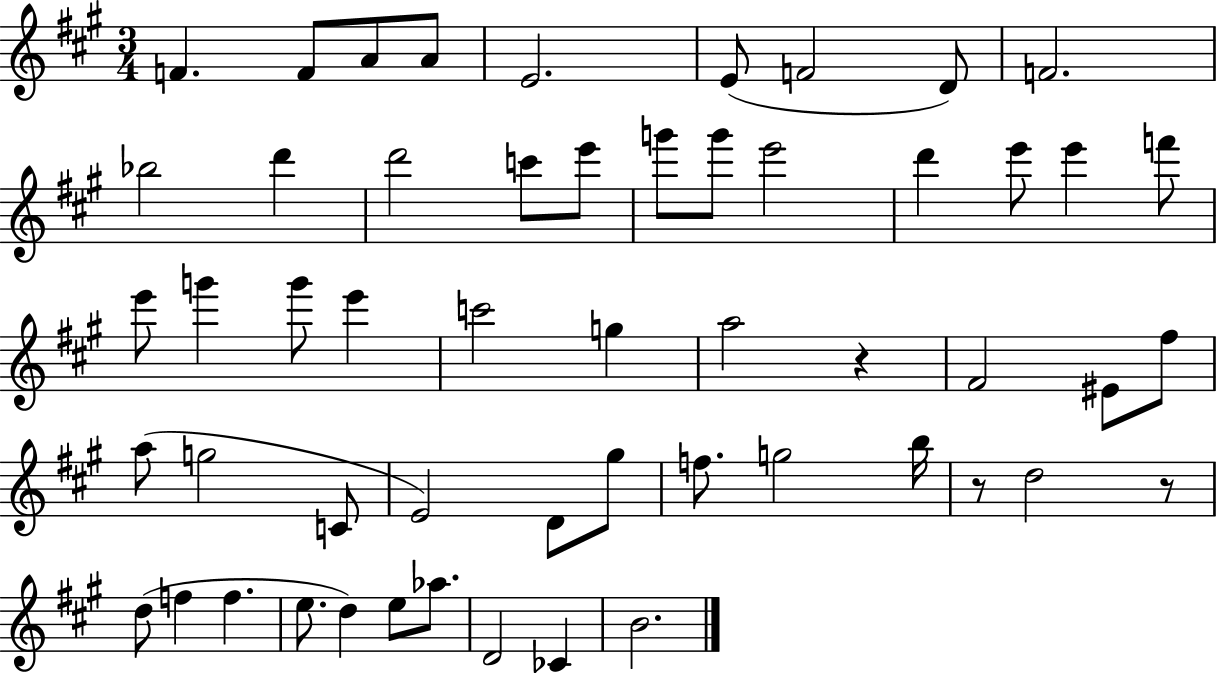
{
  \clef treble
  \numericTimeSignature
  \time 3/4
  \key a \major
  f'4. f'8 a'8 a'8 | e'2. | e'8( f'2 d'8) | f'2. | \break bes''2 d'''4 | d'''2 c'''8 e'''8 | g'''8 g'''8 e'''2 | d'''4 e'''8 e'''4 f'''8 | \break e'''8 g'''4 g'''8 e'''4 | c'''2 g''4 | a''2 r4 | fis'2 eis'8 fis''8 | \break a''8( g''2 c'8 | e'2) d'8 gis''8 | f''8. g''2 b''16 | r8 d''2 r8 | \break d''8( f''4 f''4. | e''8. d''4) e''8 aes''8. | d'2 ces'4 | b'2. | \break \bar "|."
}